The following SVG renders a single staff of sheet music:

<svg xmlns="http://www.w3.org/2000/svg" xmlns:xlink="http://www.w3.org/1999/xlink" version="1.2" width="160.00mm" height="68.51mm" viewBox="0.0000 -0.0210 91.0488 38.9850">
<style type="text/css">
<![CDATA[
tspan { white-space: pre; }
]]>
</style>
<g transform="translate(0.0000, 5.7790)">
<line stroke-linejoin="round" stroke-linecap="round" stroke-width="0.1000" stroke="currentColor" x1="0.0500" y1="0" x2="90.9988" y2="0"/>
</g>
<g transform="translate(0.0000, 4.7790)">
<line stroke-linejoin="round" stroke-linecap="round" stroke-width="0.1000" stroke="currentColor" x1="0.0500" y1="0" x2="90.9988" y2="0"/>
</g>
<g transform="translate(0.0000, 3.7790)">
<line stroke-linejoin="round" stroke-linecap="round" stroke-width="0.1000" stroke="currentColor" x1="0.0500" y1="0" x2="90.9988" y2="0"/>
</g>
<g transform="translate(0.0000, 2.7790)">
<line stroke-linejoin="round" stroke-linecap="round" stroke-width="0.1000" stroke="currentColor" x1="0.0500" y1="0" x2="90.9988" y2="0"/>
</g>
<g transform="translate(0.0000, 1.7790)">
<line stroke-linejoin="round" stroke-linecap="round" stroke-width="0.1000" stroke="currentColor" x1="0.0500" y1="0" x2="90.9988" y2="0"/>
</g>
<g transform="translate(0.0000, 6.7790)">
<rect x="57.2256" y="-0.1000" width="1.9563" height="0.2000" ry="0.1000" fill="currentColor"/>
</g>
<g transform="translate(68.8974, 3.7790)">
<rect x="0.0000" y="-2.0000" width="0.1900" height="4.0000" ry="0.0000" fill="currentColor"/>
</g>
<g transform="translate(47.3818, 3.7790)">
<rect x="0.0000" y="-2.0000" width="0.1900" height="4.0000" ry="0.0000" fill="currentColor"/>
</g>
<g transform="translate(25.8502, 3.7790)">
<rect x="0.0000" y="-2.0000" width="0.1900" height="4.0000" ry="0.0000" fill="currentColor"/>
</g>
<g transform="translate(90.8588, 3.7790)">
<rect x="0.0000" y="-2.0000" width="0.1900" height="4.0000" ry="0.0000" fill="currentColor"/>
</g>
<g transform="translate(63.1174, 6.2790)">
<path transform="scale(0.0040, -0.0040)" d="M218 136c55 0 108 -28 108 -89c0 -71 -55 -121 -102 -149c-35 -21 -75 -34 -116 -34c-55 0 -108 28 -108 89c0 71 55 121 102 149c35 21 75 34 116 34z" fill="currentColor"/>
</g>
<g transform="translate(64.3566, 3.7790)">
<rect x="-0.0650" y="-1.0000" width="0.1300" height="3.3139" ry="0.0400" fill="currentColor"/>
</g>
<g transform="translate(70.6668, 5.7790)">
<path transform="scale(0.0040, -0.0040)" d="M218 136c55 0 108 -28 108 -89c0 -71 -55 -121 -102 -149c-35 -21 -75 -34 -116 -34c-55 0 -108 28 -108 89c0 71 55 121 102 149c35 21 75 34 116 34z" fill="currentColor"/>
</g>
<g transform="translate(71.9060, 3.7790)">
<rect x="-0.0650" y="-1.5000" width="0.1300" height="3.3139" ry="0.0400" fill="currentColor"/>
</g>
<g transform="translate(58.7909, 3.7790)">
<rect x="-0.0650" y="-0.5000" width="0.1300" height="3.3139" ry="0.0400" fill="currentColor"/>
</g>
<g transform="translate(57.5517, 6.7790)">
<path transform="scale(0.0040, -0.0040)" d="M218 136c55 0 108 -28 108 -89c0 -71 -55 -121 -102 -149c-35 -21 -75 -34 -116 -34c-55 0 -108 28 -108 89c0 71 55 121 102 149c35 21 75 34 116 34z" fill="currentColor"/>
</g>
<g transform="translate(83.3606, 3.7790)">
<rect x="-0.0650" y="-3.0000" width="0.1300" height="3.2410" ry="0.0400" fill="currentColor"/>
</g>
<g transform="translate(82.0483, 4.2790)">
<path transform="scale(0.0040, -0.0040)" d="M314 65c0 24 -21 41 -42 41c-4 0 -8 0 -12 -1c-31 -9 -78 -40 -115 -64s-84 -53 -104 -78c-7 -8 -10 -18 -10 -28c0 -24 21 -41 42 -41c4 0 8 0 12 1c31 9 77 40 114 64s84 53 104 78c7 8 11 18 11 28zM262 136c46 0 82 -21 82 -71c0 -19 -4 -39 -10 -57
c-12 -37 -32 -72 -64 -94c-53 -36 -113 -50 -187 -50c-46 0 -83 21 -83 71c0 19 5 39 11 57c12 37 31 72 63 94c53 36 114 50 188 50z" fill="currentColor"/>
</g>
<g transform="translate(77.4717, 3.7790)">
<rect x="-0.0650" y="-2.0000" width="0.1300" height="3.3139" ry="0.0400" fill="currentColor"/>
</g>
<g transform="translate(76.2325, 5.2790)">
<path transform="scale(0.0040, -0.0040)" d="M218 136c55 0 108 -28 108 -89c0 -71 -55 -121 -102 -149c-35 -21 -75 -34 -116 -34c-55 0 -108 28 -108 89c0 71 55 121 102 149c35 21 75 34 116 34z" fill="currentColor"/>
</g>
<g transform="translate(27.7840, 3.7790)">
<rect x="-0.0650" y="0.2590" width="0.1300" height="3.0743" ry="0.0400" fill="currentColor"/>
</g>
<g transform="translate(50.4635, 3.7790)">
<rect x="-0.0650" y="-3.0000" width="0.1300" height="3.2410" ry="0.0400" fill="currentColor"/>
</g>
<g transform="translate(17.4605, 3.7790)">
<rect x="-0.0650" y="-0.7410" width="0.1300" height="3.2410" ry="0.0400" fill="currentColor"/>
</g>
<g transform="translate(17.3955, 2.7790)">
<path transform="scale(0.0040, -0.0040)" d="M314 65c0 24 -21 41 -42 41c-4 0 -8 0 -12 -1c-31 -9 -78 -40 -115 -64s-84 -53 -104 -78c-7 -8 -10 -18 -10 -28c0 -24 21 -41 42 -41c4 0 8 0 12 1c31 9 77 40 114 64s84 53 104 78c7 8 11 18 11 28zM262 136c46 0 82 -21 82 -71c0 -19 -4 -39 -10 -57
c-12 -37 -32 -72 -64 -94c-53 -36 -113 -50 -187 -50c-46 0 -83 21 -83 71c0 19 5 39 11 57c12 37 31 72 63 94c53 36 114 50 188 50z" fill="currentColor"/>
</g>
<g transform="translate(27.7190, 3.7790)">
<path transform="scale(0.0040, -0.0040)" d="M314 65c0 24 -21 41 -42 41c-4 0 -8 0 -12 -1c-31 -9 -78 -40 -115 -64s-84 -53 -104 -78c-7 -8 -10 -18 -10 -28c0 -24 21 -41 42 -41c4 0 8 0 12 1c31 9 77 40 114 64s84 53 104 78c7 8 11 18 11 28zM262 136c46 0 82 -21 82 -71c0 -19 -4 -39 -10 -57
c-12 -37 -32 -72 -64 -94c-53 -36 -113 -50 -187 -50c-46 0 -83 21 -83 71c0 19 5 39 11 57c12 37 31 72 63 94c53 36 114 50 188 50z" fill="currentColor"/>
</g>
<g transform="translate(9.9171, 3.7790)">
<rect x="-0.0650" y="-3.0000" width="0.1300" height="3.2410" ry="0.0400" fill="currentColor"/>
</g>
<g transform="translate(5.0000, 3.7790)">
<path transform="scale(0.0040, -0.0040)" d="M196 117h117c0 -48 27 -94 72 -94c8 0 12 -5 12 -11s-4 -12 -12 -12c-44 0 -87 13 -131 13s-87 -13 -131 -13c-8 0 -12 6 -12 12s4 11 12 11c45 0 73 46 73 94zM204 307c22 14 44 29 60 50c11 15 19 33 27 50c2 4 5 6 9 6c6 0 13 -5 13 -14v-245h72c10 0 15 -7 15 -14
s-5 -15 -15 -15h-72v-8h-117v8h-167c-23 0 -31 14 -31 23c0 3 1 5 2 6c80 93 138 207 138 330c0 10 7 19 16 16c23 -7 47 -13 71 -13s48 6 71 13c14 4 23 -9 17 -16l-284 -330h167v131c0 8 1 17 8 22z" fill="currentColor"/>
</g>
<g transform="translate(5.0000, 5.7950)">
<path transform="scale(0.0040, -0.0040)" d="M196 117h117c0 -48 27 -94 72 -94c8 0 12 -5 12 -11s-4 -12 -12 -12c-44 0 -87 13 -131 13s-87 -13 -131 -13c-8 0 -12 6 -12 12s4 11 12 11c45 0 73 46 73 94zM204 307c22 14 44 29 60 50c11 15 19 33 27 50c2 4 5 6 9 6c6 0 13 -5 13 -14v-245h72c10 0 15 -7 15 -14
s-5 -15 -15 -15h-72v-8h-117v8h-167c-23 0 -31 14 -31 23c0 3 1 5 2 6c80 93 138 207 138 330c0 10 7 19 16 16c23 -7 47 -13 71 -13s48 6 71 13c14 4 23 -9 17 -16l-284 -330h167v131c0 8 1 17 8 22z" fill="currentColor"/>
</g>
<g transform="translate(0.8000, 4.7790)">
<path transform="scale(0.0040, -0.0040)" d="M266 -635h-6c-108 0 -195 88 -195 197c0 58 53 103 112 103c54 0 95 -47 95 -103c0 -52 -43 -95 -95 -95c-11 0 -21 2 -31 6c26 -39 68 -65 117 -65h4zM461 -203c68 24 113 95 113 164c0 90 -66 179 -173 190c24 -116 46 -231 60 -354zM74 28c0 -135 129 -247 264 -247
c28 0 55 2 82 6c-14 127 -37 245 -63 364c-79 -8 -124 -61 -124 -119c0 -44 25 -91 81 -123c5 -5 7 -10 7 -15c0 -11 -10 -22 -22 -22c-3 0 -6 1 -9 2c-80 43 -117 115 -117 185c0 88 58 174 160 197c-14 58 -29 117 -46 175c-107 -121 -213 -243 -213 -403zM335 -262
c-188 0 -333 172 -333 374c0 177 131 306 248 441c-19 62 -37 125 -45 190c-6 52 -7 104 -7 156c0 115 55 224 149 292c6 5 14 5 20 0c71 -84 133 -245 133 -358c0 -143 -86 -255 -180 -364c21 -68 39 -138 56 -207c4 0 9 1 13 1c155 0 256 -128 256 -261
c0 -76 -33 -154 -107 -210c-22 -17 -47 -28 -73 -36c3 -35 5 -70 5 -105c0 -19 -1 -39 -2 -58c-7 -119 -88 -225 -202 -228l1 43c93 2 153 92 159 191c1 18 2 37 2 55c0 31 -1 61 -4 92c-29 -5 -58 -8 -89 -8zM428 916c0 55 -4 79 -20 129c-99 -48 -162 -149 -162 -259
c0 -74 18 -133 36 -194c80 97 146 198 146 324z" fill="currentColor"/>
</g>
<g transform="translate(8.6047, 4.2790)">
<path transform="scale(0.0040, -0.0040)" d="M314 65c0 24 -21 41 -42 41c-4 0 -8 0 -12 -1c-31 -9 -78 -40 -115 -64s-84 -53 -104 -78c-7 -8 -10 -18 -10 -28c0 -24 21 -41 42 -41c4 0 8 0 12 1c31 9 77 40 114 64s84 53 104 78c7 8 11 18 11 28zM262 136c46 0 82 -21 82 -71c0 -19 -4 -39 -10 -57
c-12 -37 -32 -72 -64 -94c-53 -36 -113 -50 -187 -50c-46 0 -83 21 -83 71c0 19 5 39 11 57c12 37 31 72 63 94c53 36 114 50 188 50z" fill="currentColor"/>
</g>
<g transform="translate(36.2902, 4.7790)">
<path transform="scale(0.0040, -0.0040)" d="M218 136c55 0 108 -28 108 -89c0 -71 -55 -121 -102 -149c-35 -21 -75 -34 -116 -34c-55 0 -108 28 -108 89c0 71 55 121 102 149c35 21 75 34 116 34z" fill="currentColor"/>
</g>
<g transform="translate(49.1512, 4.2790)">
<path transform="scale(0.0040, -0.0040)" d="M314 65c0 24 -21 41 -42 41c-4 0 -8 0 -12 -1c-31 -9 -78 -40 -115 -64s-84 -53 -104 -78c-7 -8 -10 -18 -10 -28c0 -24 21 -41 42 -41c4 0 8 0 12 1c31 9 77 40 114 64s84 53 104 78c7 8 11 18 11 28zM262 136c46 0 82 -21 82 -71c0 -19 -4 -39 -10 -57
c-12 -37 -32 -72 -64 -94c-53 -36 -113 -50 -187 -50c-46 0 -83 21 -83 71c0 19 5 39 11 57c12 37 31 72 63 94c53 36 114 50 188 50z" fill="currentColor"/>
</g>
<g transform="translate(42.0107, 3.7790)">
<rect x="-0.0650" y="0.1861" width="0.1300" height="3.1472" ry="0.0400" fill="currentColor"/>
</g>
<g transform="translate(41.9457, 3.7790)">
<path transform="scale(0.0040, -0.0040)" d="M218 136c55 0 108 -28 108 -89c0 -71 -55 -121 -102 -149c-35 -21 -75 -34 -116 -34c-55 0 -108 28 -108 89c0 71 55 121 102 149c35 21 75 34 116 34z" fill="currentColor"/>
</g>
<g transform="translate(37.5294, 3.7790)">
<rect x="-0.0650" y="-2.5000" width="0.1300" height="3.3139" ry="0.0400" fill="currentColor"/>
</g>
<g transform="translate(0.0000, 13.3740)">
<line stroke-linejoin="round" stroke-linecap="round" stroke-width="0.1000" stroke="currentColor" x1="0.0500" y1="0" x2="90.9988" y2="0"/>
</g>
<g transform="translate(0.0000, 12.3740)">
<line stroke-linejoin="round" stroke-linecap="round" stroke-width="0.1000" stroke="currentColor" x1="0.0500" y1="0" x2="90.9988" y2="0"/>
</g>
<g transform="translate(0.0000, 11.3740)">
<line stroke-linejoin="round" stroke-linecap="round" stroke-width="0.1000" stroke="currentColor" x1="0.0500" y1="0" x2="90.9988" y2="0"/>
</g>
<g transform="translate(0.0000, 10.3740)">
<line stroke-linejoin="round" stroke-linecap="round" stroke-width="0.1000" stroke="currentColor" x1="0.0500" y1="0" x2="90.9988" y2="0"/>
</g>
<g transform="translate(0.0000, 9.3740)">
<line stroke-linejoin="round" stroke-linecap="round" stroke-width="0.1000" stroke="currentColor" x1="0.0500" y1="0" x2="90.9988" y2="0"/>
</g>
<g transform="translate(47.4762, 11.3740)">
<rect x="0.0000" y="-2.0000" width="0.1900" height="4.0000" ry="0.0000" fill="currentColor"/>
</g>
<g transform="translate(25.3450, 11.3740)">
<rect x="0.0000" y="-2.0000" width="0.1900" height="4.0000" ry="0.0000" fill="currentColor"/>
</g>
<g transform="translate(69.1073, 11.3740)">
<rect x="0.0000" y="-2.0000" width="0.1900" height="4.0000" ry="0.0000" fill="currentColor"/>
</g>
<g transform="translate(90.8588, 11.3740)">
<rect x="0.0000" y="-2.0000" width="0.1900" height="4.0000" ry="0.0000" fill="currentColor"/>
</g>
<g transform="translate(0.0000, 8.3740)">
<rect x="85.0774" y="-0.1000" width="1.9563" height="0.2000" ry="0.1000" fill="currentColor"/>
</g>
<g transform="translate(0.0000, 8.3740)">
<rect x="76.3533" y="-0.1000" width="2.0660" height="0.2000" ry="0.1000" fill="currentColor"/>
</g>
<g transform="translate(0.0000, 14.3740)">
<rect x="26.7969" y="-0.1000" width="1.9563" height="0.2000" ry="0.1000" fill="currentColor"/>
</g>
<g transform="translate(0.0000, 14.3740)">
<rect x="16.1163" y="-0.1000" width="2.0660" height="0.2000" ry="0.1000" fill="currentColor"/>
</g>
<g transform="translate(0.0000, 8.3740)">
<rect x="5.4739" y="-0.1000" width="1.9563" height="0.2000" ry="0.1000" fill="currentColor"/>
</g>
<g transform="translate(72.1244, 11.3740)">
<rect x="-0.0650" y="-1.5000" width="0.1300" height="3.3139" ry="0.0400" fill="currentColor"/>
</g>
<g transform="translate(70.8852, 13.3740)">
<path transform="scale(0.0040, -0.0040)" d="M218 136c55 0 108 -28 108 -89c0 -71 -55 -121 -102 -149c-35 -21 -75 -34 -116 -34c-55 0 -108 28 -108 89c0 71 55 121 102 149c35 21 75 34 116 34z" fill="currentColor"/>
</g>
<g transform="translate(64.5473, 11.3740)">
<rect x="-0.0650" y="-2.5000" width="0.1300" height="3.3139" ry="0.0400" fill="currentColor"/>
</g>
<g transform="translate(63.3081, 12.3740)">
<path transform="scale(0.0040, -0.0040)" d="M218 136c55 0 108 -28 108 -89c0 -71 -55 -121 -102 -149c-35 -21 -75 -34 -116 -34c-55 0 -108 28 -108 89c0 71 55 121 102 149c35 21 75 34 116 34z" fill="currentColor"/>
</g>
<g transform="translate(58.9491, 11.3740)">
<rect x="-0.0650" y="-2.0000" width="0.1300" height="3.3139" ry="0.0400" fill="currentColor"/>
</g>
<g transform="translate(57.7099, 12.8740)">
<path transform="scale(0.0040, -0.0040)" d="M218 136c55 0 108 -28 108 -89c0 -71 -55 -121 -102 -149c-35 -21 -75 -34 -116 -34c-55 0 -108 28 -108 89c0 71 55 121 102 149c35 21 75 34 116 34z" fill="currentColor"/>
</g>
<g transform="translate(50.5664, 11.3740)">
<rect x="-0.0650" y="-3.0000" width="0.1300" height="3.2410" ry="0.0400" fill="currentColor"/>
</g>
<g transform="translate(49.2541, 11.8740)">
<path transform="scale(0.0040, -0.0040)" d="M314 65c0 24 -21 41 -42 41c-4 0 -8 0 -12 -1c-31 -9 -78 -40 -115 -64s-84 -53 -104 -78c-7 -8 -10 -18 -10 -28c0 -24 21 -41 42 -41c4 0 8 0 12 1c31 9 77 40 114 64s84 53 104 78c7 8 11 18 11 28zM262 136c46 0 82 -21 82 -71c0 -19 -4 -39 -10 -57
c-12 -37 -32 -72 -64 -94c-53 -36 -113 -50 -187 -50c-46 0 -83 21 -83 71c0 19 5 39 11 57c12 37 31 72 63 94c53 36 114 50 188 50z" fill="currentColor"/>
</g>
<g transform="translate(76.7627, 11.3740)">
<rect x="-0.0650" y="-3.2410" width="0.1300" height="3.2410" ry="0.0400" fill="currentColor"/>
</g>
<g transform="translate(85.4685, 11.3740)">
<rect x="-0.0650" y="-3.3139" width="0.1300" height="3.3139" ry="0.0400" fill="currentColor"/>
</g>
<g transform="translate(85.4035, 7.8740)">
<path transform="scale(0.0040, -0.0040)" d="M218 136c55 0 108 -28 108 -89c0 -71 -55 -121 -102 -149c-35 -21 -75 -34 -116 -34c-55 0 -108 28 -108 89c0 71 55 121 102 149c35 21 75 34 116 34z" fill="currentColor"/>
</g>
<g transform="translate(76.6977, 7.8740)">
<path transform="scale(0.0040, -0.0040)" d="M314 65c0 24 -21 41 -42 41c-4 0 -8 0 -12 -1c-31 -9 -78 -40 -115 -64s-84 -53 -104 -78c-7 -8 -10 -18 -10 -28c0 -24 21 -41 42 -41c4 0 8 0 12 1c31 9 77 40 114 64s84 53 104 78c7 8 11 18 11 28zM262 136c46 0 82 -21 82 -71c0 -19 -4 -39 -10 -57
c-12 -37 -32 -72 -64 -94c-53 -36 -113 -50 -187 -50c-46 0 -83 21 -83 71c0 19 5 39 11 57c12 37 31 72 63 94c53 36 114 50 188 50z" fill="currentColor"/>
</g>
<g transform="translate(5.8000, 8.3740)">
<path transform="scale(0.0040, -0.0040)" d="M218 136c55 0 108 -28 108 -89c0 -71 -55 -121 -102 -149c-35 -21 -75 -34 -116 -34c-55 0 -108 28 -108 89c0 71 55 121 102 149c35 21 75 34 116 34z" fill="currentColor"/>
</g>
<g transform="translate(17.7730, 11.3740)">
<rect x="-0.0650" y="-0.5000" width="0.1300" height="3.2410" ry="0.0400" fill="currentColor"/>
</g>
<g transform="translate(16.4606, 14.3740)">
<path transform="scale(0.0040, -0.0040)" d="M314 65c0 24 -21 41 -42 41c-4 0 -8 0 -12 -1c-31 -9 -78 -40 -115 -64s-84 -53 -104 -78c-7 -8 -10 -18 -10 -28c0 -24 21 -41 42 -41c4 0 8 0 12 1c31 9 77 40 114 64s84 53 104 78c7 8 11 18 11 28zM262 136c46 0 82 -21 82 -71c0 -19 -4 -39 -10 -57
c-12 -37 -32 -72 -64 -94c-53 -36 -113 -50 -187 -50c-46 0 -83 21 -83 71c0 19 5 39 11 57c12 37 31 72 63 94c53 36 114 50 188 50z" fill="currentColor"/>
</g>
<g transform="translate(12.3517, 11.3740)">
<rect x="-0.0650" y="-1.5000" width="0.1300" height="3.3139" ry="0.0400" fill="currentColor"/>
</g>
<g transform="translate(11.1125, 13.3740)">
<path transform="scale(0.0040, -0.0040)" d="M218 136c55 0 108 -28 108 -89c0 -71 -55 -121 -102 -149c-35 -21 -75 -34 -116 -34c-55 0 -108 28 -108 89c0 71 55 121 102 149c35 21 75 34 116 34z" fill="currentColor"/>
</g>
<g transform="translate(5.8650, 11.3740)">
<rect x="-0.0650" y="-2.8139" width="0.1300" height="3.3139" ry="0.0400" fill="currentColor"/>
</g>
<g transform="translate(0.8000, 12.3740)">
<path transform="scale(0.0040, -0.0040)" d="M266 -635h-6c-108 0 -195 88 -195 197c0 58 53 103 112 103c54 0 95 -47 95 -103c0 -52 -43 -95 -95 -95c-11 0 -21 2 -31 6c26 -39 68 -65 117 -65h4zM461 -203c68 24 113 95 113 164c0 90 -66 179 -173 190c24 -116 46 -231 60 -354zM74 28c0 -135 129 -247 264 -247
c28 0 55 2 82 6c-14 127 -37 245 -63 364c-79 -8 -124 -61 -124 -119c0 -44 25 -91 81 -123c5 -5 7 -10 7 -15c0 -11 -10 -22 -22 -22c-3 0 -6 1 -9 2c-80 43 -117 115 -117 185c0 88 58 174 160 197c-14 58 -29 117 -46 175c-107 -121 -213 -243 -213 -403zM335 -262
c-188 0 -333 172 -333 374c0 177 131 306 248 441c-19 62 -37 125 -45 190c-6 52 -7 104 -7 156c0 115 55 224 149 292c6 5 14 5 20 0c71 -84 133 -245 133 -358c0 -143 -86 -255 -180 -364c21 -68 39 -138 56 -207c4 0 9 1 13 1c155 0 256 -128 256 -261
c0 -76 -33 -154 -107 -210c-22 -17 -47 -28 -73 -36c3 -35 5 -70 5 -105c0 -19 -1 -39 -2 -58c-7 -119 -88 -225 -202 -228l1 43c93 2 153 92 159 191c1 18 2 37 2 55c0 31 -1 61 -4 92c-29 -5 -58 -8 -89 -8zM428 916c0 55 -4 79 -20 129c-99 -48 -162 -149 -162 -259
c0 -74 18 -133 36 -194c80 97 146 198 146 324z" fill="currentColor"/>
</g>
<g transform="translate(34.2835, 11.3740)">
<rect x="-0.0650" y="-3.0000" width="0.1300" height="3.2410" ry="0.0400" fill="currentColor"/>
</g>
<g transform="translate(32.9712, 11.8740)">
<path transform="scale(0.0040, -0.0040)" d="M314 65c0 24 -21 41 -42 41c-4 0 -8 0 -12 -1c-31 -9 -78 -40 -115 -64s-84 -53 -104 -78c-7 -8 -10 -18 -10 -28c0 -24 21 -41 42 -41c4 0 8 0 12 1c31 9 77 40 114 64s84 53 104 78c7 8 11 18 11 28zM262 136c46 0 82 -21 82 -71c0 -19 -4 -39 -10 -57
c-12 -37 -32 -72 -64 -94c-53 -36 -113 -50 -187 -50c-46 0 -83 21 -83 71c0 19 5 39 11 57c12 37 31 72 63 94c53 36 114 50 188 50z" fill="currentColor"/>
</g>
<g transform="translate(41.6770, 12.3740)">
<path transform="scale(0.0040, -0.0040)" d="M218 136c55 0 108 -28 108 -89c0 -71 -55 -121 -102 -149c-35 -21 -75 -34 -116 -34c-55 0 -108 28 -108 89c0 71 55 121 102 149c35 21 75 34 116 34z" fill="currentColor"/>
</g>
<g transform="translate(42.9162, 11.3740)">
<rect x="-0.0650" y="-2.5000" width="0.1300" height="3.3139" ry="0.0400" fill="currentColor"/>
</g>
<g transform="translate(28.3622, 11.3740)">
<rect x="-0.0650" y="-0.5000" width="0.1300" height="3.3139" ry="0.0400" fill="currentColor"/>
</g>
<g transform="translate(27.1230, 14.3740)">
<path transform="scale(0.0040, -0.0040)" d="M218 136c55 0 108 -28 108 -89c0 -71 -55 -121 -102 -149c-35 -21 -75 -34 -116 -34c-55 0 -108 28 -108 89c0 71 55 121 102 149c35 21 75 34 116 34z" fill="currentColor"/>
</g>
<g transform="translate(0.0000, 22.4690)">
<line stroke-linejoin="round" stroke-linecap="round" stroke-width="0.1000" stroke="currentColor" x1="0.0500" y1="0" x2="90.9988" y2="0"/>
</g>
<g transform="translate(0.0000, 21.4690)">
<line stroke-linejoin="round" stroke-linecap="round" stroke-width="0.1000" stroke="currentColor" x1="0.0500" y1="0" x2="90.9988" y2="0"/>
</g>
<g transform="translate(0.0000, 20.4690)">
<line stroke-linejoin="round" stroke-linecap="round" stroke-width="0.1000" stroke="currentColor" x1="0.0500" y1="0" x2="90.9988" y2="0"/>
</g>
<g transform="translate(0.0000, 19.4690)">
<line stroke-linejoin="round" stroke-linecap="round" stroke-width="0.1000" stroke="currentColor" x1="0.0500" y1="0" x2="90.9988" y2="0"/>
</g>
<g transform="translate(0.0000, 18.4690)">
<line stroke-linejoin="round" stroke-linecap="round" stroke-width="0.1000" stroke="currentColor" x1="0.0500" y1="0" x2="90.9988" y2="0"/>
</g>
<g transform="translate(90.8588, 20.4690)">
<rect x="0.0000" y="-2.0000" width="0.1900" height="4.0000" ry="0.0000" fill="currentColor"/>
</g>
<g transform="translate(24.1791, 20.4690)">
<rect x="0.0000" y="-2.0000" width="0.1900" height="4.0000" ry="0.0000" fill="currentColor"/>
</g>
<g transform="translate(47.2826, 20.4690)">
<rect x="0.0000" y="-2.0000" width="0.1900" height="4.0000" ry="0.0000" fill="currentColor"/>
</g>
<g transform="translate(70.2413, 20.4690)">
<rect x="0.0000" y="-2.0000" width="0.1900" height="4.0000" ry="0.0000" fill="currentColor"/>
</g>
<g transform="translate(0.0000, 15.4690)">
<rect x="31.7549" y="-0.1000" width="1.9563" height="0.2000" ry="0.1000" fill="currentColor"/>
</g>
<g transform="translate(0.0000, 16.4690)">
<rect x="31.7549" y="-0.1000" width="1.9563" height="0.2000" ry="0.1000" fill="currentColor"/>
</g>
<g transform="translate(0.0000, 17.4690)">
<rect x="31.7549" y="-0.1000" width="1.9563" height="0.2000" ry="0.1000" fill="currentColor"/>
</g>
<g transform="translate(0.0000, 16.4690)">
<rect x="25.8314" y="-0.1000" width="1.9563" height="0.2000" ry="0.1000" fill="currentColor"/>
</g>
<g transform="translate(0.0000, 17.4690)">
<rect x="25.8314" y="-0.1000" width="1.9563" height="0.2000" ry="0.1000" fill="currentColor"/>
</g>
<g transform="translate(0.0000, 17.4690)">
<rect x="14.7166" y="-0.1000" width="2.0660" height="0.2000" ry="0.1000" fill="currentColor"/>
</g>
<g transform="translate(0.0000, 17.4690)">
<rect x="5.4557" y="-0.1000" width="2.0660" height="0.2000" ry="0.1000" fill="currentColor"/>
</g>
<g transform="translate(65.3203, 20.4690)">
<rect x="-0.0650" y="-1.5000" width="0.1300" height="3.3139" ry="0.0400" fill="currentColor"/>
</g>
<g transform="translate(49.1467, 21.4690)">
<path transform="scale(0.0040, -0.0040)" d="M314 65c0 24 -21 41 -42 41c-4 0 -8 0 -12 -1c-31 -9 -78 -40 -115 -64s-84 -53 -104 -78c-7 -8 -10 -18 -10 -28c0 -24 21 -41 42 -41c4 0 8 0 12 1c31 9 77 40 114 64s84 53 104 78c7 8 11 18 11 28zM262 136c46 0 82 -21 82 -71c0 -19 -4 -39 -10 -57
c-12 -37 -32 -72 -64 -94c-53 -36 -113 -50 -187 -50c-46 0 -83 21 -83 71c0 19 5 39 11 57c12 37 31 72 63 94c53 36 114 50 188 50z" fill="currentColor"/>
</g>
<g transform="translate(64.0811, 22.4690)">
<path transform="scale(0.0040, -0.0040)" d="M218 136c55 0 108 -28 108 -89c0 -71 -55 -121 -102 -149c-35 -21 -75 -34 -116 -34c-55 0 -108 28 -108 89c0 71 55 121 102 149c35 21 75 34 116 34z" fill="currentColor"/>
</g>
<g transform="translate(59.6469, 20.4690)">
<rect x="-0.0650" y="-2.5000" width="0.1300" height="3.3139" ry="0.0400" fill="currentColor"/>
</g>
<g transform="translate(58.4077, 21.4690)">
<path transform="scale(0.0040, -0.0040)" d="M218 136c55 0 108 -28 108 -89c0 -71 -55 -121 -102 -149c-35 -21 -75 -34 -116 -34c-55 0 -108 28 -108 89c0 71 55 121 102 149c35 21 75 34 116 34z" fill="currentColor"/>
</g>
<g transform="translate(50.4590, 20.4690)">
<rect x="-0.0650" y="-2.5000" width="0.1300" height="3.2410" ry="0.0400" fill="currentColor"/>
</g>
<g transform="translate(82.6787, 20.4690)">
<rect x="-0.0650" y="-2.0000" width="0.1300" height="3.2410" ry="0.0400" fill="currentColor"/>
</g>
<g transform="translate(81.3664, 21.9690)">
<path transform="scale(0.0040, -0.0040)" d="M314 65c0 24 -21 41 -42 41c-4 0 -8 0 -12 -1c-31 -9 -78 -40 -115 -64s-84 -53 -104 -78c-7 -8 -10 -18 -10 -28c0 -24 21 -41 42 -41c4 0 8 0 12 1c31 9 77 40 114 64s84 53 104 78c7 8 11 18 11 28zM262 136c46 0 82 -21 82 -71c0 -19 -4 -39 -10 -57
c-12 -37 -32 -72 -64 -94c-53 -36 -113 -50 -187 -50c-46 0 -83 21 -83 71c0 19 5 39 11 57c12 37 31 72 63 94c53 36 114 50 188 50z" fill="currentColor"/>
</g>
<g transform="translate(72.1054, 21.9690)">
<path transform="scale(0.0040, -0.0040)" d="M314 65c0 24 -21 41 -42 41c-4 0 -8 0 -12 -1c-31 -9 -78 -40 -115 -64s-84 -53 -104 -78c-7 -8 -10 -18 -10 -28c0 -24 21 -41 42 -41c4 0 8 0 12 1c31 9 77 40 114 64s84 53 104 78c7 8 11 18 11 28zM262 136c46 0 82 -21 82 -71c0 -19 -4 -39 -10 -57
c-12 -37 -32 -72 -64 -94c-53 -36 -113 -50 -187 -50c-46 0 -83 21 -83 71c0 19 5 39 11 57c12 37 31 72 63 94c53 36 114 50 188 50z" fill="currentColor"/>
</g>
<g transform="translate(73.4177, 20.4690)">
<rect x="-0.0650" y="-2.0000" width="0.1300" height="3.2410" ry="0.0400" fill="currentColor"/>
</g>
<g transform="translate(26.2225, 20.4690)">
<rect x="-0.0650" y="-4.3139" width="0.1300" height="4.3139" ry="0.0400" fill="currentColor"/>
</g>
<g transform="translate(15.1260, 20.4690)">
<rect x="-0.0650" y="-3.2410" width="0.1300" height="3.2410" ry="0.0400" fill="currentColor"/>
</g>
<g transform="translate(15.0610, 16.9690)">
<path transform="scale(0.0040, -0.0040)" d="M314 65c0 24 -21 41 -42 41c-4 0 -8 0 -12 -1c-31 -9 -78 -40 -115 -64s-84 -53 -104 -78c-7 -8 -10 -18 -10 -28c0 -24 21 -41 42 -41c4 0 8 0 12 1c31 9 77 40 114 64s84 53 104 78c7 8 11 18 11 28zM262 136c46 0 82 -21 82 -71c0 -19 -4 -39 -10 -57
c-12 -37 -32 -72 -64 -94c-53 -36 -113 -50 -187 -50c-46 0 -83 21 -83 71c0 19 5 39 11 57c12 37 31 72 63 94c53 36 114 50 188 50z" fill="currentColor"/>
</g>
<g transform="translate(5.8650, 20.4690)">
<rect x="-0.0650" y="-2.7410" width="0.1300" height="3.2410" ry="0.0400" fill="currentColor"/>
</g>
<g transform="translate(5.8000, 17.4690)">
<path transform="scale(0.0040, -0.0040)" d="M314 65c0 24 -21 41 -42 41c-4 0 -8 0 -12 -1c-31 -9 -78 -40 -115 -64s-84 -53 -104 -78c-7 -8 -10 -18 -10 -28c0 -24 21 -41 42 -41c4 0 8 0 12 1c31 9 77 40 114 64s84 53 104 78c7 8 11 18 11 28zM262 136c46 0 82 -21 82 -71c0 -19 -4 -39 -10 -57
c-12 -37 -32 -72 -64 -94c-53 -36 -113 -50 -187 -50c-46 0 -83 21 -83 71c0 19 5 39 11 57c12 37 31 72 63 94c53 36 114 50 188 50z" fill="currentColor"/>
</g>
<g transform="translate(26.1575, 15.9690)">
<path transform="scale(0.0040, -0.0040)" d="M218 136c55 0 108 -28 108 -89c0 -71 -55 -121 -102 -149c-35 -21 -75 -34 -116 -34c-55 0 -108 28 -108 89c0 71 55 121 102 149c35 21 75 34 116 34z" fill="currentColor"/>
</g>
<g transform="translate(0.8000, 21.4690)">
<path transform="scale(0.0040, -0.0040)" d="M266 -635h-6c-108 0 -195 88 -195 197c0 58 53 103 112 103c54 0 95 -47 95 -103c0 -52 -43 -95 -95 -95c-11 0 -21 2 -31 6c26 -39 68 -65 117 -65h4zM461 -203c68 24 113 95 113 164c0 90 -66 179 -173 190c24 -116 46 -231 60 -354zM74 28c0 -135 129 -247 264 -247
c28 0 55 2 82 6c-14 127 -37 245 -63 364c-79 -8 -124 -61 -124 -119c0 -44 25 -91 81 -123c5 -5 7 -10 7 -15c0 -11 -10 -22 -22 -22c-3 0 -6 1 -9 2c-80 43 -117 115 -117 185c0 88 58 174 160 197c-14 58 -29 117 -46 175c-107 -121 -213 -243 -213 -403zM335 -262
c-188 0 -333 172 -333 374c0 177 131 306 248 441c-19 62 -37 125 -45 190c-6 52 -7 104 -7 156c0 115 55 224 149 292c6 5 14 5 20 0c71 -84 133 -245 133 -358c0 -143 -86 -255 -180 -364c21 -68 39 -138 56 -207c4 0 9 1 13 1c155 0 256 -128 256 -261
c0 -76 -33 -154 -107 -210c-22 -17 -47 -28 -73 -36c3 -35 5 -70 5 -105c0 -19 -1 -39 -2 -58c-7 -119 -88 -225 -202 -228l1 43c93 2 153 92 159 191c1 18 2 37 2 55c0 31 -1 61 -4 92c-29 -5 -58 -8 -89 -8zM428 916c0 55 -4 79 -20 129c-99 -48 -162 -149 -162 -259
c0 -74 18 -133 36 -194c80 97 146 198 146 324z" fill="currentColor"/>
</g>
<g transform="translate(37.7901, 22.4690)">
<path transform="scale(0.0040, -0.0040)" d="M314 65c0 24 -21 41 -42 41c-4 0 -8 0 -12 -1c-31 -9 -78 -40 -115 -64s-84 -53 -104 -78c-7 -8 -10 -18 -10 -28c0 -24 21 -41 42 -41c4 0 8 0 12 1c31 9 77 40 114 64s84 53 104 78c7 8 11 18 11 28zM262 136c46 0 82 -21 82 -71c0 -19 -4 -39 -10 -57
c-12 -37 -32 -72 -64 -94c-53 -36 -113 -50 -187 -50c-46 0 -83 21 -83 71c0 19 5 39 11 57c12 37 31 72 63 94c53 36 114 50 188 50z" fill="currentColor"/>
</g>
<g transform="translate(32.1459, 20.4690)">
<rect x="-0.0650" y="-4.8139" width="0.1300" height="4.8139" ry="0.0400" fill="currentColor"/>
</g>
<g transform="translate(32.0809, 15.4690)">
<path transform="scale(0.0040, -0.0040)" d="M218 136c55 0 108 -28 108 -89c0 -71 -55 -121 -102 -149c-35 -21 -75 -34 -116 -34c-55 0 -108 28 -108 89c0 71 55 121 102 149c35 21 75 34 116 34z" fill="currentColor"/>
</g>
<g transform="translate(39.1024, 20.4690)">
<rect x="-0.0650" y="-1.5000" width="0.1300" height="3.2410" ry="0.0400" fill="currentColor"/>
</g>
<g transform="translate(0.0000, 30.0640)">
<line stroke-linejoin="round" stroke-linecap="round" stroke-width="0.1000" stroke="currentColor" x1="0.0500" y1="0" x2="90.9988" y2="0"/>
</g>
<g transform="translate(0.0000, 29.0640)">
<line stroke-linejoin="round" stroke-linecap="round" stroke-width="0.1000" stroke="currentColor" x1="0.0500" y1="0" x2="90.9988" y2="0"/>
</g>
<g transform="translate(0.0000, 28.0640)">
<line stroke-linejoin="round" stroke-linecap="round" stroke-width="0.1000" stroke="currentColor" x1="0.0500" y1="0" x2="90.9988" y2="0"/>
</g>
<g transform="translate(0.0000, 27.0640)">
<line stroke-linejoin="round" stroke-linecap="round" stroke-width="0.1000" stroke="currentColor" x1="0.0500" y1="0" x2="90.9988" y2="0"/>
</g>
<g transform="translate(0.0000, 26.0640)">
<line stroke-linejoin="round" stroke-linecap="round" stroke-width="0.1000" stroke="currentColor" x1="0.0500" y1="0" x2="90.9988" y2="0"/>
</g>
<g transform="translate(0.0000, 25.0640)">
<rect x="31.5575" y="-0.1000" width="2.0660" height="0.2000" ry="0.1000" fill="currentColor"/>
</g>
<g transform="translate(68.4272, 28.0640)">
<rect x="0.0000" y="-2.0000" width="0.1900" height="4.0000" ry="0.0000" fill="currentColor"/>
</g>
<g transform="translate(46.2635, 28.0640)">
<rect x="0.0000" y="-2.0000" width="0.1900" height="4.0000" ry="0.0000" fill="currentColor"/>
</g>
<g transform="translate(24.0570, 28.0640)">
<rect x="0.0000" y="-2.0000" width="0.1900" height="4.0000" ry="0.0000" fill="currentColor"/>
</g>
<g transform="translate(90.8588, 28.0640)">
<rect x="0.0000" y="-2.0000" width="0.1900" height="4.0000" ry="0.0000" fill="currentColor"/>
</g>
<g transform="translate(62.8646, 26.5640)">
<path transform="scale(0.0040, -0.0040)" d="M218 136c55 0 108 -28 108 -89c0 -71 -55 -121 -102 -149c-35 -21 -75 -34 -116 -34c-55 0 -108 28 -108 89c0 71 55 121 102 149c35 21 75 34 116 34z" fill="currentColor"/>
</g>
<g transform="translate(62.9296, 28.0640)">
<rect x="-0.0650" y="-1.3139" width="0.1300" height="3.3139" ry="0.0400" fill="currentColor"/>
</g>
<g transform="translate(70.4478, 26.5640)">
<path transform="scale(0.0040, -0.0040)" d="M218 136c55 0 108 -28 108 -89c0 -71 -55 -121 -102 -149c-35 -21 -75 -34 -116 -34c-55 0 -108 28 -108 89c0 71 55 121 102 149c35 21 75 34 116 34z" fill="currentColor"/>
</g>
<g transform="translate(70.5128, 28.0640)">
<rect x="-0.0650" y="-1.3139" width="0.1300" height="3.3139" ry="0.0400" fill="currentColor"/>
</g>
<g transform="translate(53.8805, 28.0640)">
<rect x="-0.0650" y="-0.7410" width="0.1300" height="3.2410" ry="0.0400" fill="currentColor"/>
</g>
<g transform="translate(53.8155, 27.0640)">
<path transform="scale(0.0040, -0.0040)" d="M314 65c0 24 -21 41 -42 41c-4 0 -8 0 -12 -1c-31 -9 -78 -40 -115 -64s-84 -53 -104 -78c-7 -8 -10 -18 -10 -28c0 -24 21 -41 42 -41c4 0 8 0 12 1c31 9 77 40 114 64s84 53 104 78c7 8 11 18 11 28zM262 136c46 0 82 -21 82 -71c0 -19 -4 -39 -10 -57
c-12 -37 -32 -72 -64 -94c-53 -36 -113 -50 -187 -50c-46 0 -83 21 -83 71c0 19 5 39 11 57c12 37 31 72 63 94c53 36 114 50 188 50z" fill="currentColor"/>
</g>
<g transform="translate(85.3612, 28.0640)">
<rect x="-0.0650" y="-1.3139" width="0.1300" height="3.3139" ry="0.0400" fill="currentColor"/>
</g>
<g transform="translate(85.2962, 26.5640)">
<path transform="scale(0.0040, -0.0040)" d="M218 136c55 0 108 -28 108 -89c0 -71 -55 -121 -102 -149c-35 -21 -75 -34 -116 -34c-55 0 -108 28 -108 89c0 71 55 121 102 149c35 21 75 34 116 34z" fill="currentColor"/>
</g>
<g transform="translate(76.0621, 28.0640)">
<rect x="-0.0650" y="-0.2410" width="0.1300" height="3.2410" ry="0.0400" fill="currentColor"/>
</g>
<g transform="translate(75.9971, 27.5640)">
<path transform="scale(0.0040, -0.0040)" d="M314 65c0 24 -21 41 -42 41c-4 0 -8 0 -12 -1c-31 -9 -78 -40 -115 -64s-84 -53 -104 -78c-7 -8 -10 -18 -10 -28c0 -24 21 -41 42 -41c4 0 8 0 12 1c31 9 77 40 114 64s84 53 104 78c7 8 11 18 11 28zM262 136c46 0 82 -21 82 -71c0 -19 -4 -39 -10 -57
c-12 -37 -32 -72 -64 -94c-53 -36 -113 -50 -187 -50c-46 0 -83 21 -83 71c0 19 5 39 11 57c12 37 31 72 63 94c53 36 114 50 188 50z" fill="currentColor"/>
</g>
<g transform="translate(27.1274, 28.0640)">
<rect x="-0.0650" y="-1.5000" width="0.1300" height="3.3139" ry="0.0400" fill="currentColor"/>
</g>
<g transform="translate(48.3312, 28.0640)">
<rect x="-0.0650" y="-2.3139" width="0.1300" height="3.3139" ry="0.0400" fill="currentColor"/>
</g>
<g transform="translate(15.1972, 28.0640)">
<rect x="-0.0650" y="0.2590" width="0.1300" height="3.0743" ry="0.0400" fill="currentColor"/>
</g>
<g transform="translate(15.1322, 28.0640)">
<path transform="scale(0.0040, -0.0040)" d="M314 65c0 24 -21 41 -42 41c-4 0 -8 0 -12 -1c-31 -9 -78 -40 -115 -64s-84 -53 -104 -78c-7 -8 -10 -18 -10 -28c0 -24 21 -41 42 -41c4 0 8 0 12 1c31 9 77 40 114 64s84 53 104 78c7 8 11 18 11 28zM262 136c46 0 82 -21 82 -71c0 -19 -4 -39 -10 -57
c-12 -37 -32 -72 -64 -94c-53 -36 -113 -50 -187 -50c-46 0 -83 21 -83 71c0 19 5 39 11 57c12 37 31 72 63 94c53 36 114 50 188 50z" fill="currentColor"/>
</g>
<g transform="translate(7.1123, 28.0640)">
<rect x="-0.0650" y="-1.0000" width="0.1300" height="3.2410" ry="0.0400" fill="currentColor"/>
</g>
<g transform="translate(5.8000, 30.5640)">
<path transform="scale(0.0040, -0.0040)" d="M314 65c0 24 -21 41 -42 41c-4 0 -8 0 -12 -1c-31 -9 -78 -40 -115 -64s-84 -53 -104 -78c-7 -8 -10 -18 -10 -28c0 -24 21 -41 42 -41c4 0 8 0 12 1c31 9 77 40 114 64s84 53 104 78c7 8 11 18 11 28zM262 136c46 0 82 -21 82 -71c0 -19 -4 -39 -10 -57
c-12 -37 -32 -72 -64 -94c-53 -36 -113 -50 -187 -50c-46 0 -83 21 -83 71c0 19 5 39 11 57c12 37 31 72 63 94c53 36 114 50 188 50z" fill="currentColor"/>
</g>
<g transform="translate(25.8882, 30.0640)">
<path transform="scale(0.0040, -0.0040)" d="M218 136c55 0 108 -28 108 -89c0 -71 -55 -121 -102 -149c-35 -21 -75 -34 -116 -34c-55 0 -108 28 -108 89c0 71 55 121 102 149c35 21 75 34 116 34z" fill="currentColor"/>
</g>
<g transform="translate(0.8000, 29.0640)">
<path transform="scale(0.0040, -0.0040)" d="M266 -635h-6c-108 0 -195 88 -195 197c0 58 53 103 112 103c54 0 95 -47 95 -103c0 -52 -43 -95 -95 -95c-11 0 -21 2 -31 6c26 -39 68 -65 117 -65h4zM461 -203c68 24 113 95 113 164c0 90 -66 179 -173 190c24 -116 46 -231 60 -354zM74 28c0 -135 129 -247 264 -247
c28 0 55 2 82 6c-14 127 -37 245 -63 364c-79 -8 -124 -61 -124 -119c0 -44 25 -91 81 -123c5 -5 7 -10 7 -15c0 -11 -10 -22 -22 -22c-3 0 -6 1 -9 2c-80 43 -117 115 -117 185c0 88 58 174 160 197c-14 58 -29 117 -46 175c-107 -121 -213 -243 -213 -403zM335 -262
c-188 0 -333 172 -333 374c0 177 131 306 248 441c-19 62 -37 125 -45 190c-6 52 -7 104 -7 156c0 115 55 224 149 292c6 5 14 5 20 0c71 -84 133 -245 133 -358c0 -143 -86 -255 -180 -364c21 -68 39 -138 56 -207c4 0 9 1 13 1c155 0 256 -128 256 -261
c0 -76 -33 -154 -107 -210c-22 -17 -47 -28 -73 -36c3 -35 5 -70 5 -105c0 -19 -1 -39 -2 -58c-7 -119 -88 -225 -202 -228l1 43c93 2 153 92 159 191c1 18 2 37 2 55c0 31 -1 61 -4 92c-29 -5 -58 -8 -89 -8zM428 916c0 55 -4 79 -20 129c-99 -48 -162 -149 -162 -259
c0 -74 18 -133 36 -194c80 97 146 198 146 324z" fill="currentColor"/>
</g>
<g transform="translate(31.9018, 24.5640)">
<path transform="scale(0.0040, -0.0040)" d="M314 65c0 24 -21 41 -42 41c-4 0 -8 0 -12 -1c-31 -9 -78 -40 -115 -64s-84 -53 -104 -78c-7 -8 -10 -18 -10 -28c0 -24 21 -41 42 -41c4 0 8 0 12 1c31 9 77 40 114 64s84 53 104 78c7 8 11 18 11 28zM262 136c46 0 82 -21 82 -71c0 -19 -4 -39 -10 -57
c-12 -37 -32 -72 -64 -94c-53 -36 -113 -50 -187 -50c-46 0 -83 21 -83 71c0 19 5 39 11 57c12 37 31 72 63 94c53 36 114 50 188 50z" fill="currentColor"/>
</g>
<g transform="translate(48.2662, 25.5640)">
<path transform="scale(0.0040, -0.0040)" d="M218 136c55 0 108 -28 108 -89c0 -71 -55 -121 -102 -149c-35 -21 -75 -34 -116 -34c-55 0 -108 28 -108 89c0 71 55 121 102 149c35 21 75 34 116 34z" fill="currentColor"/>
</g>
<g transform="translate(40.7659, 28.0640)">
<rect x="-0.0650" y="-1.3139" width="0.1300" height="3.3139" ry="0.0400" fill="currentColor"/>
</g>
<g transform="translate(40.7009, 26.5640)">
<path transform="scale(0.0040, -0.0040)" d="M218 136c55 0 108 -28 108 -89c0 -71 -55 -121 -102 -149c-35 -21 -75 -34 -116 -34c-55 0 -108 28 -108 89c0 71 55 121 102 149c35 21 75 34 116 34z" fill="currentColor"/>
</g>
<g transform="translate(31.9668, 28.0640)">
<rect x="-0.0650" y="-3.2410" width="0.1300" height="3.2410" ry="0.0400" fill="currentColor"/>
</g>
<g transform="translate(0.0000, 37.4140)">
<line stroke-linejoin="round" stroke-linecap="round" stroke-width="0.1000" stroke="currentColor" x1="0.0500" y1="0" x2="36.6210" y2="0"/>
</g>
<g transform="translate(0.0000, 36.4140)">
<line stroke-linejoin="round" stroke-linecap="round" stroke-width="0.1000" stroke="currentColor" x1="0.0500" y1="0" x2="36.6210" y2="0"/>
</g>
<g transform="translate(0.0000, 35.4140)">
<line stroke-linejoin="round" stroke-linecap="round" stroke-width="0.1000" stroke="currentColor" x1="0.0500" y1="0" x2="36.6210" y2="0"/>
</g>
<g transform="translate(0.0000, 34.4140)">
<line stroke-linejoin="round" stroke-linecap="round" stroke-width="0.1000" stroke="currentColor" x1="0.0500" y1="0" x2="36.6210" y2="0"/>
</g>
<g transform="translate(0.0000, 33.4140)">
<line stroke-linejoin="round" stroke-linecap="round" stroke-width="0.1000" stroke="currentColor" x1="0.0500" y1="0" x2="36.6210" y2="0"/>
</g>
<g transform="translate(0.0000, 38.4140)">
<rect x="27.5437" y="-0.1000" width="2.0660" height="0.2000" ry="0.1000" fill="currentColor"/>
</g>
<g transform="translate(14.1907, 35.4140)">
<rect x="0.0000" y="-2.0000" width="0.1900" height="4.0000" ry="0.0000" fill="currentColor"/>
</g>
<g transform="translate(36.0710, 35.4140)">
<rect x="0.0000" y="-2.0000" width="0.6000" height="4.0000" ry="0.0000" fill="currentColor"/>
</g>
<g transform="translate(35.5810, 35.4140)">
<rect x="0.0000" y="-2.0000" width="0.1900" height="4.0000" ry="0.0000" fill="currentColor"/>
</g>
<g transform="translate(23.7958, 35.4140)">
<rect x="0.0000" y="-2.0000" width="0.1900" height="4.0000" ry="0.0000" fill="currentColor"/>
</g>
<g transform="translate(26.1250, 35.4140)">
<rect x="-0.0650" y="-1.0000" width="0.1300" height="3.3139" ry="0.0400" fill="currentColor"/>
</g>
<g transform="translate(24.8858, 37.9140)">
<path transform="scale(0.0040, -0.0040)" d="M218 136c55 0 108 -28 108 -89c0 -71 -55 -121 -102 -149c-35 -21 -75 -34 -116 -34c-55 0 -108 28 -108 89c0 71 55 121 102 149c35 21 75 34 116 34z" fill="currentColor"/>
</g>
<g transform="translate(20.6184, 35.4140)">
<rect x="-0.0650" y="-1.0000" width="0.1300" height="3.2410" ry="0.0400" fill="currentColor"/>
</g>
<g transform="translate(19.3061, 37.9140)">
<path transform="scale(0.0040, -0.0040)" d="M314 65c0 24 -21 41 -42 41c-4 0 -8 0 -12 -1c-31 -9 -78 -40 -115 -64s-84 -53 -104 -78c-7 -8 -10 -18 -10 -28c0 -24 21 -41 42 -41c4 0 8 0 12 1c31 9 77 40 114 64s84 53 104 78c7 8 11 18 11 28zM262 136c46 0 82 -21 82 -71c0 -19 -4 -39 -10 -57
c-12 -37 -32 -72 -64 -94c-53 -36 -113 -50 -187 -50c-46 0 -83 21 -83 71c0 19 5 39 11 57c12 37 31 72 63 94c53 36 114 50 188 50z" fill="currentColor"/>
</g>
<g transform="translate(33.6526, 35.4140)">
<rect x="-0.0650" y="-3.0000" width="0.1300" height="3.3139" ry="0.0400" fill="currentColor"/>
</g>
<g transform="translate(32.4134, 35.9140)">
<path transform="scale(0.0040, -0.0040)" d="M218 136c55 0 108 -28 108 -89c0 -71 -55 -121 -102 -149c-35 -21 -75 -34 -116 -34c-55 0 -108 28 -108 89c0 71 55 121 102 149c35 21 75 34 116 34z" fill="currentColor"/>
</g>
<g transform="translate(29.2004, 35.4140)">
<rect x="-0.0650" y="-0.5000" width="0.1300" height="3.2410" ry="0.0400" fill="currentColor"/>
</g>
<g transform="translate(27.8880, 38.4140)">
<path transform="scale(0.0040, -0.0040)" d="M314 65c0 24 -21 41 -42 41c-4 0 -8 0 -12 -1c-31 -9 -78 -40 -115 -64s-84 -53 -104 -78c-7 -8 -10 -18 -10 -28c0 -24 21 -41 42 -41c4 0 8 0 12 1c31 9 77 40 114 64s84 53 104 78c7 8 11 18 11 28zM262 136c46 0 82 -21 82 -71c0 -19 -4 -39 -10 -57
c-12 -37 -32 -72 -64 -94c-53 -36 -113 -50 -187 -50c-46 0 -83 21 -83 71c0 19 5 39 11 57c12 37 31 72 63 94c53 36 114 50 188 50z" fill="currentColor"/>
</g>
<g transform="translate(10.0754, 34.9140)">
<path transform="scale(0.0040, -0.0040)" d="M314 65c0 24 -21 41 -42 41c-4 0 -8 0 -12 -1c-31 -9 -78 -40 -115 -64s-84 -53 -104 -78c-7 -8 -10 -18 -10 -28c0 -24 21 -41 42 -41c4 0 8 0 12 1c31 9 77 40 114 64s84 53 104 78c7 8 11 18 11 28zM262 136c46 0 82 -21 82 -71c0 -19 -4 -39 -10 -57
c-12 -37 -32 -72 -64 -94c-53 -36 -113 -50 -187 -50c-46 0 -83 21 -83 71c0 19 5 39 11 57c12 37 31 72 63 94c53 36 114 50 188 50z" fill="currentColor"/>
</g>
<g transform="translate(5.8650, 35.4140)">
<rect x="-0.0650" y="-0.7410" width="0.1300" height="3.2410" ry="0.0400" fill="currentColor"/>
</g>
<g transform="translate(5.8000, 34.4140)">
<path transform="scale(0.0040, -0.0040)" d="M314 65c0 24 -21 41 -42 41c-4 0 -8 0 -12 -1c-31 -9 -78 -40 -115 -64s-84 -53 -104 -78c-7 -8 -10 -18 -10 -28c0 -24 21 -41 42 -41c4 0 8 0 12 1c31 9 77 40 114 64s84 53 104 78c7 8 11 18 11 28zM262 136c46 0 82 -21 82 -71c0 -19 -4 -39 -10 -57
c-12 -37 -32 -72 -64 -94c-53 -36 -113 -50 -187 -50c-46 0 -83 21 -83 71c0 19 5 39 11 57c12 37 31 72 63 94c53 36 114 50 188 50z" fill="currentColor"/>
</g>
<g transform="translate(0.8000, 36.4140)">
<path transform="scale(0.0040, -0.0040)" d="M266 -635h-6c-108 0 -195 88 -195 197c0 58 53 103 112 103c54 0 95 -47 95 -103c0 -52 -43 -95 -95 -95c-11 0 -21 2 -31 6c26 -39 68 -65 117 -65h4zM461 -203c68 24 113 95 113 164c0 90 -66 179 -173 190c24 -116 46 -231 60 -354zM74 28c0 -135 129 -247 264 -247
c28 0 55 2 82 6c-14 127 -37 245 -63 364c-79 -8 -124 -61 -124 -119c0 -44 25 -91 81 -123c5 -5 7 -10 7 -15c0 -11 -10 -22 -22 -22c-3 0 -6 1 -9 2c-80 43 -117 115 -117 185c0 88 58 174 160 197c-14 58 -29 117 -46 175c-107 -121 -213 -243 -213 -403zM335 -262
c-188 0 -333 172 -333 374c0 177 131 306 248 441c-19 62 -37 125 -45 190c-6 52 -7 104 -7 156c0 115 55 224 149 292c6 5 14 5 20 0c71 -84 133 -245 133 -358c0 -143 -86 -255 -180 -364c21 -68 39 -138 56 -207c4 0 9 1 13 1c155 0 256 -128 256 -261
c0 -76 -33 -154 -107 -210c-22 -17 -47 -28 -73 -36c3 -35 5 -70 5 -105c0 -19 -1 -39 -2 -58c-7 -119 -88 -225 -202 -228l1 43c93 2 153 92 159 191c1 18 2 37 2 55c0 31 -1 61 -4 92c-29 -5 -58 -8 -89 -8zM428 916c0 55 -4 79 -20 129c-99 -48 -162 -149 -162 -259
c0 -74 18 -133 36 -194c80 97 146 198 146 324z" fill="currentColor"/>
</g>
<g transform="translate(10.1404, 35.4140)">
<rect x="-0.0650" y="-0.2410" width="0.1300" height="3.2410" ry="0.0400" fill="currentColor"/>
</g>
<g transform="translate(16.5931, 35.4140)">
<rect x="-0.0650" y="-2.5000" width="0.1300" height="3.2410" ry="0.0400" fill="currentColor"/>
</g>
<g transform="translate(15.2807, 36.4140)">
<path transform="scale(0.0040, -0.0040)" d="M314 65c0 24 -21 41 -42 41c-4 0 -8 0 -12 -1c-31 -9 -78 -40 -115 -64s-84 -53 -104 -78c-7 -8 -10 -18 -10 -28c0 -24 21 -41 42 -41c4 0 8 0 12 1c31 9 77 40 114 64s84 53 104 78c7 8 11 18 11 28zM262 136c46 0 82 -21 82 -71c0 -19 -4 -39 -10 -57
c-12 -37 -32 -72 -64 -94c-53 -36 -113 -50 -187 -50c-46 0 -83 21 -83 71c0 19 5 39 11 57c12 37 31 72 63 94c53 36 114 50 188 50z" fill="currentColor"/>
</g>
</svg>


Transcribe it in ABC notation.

X:1
T:
M:4/4
L:1/8
K:C
A4 d4 | B4 G2 B2 | A4 C2 D2 | E2 F2 A4 |
a2 E2 C4 | C2 A4 G2 | A4 F2 G2 | E2 b4 b2 |
a4 b4 | d'2 e'2 E4 | G4 G2 E2 | F4 F4 |
D4 B4 | E2 b4 e2 | g2 d4 e2 | e2 c4 e2 |
d4 c4 | G4 D4 | D2 C4 A2 |]